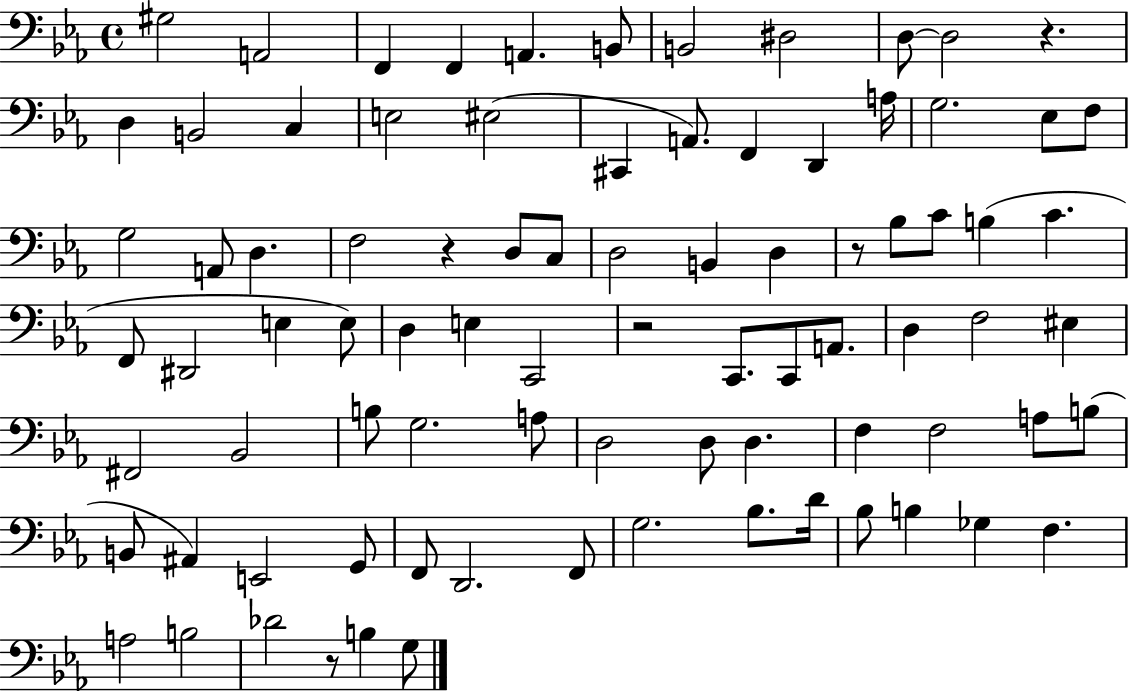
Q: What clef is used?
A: bass